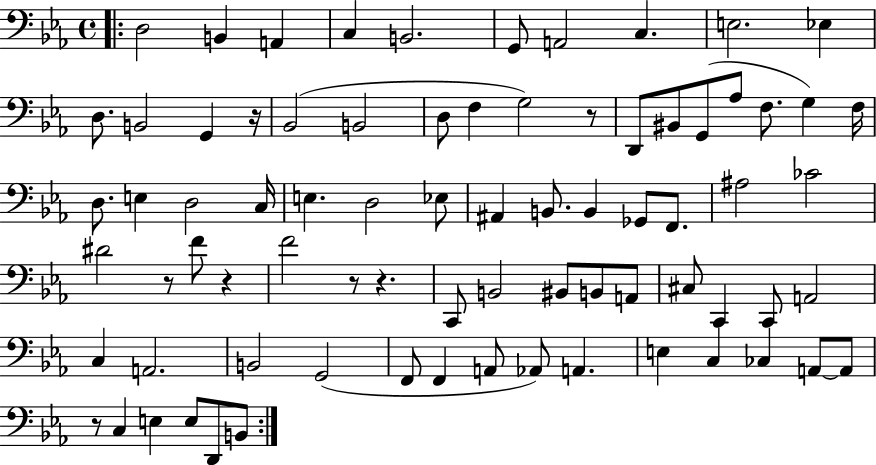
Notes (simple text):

D3/h B2/q A2/q C3/q B2/h. G2/e A2/h C3/q. E3/h. Eb3/q D3/e. B2/h G2/q R/s Bb2/h B2/h D3/e F3/q G3/h R/e D2/e B#2/e G2/e Ab3/e F3/e. G3/q F3/s D3/e. E3/q D3/h C3/s E3/q. D3/h Eb3/e A#2/q B2/e. B2/q Gb2/e F2/e. A#3/h Cb4/h D#4/h R/e F4/e R/q F4/h R/e R/q. C2/e B2/h B#2/e B2/e A2/e C#3/e C2/q C2/e A2/h C3/q A2/h. B2/h G2/h F2/e F2/q A2/e Ab2/e A2/q. E3/q C3/q Cb3/q A2/e A2/e R/e C3/q E3/q E3/e D2/e B2/e